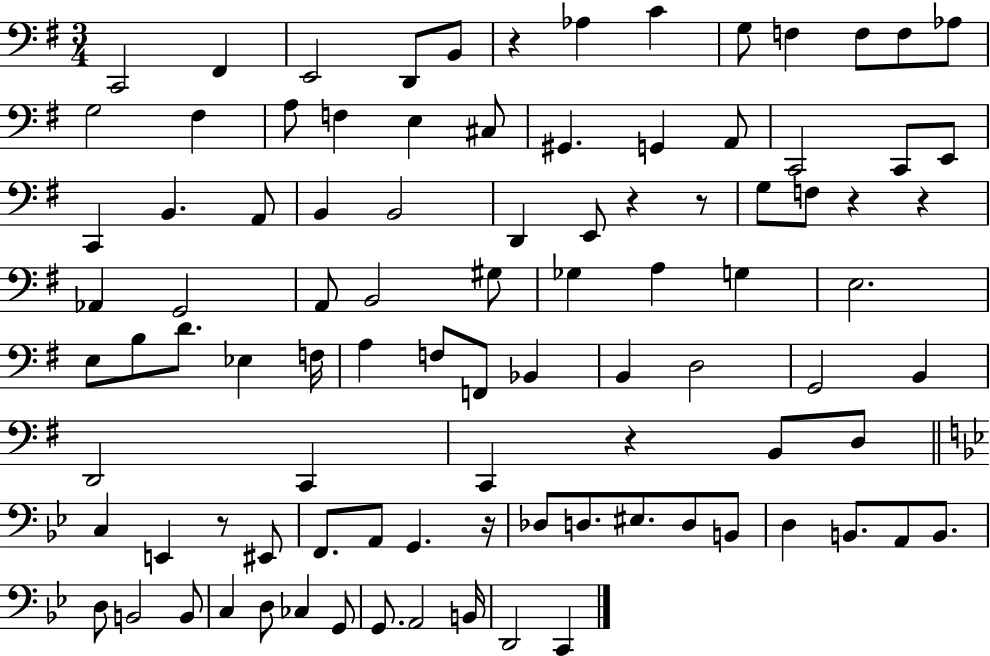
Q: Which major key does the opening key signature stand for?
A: G major